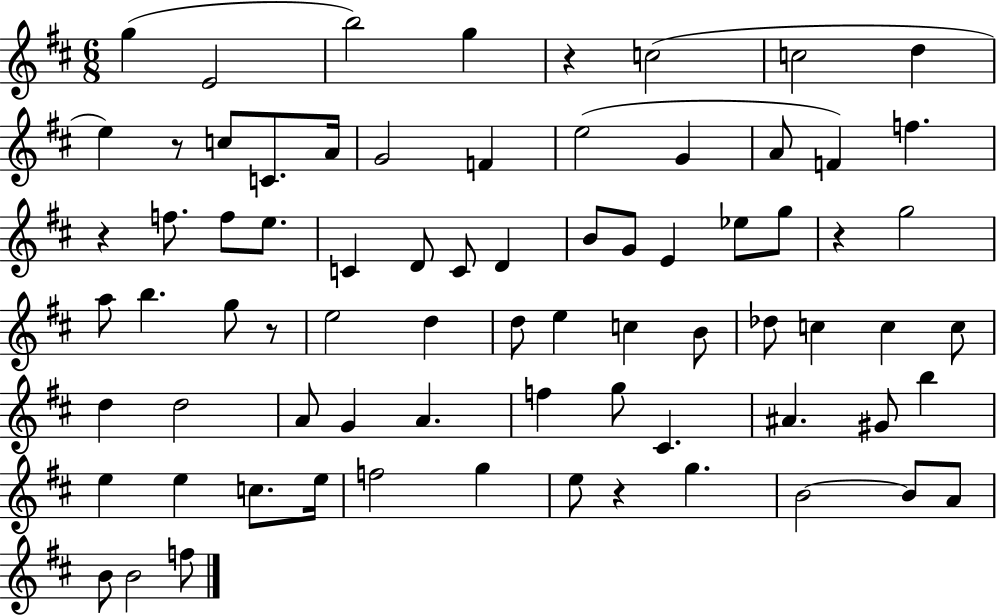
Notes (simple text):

G5/q E4/h B5/h G5/q R/q C5/h C5/h D5/q E5/q R/e C5/e C4/e. A4/s G4/h F4/q E5/h G4/q A4/e F4/q F5/q. R/q F5/e. F5/e E5/e. C4/q D4/e C4/e D4/q B4/e G4/e E4/q Eb5/e G5/e R/q G5/h A5/e B5/q. G5/e R/e E5/h D5/q D5/e E5/q C5/q B4/e Db5/e C5/q C5/q C5/e D5/q D5/h A4/e G4/q A4/q. F5/q G5/e C#4/q. A#4/q. G#4/e B5/q E5/q E5/q C5/e. E5/s F5/h G5/q E5/e R/q G5/q. B4/h B4/e A4/e B4/e B4/h F5/e